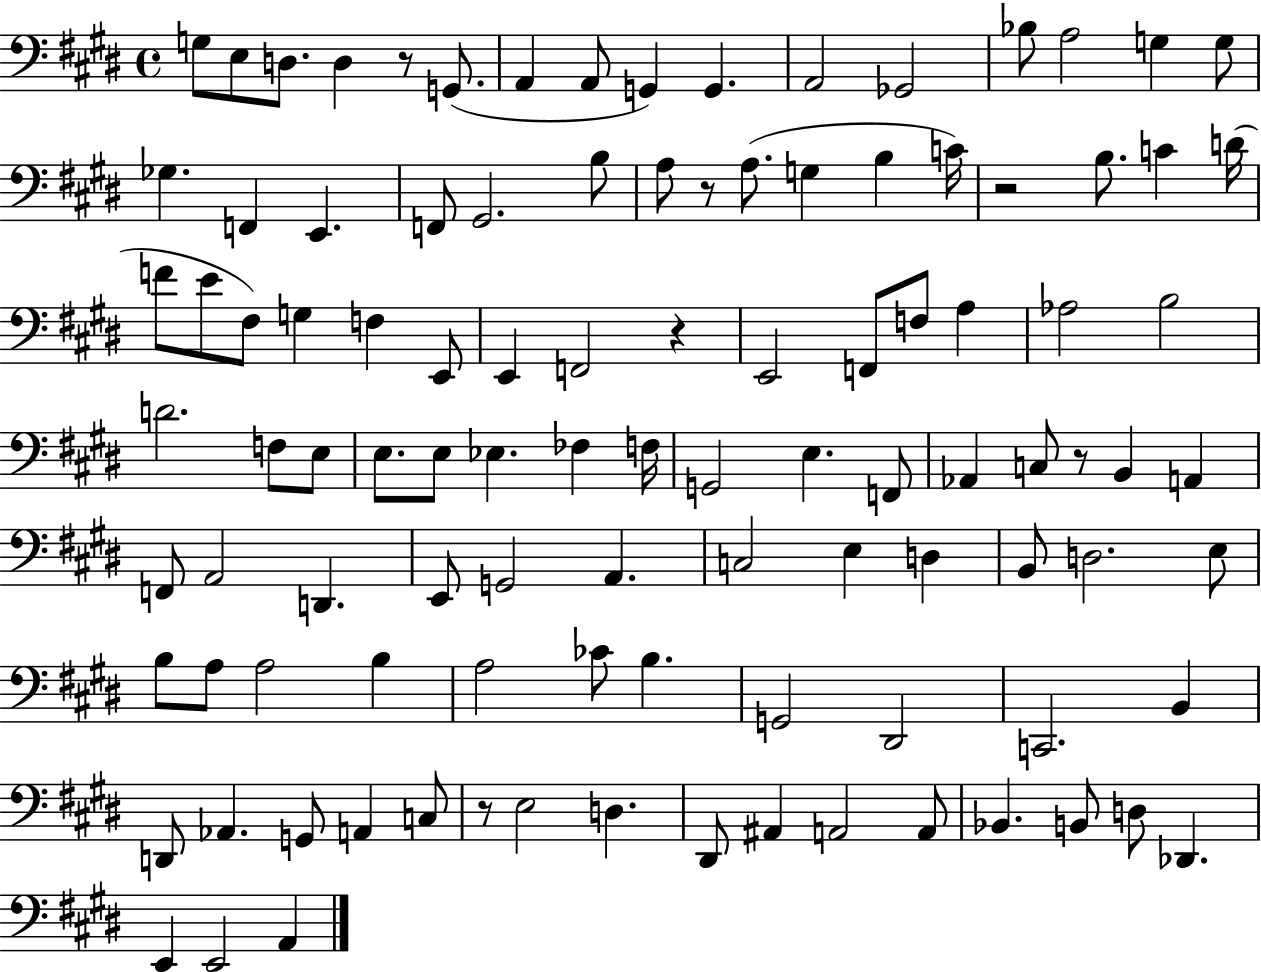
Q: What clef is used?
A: bass